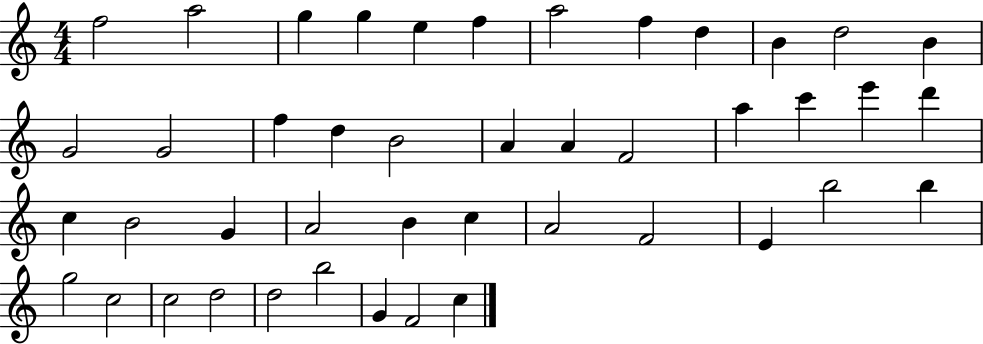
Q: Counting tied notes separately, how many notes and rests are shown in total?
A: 44